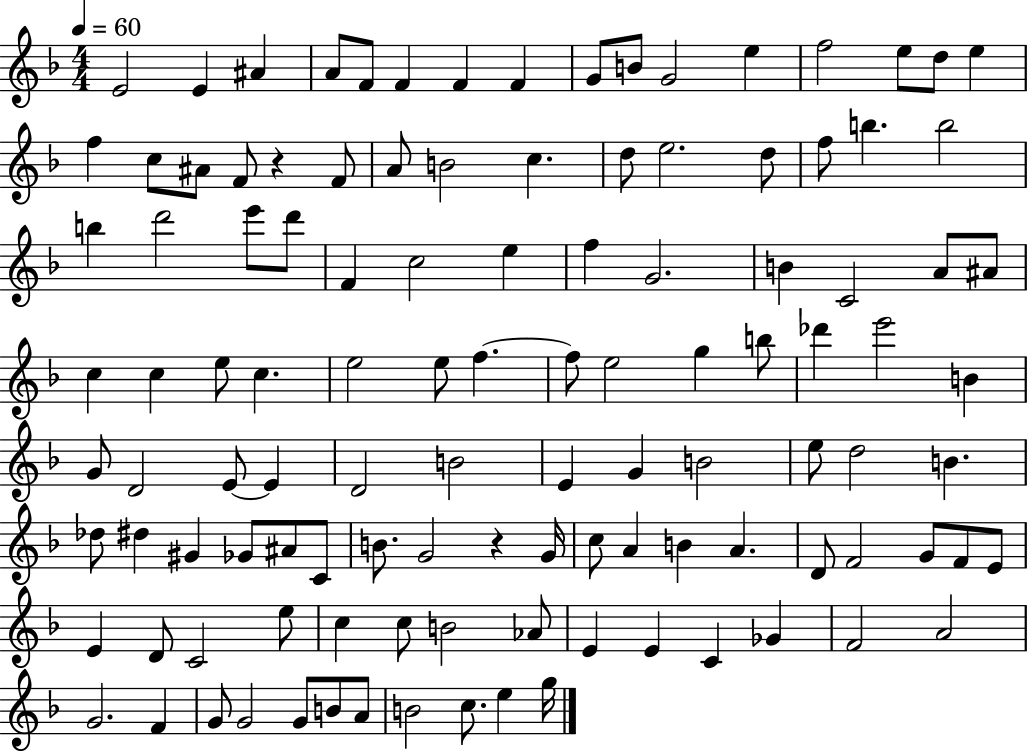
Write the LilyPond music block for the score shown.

{
  \clef treble
  \numericTimeSignature
  \time 4/4
  \key f \major
  \tempo 4 = 60
  e'2 e'4 ais'4 | a'8 f'8 f'4 f'4 f'4 | g'8 b'8 g'2 e''4 | f''2 e''8 d''8 e''4 | \break f''4 c''8 ais'8 f'8 r4 f'8 | a'8 b'2 c''4. | d''8 e''2. d''8 | f''8 b''4. b''2 | \break b''4 d'''2 e'''8 d'''8 | f'4 c''2 e''4 | f''4 g'2. | b'4 c'2 a'8 ais'8 | \break c''4 c''4 e''8 c''4. | e''2 e''8 f''4.~ | f''8 e''2 g''4 b''8 | des'''4 e'''2 b'4 | \break g'8 d'2 e'8~ e'4 | d'2 b'2 | e'4 g'4 b'2 | e''8 d''2 b'4. | \break des''8 dis''4 gis'4 ges'8 ais'8 c'8 | b'8. g'2 r4 g'16 | c''8 a'4 b'4 a'4. | d'8 f'2 g'8 f'8 e'8 | \break e'4 d'8 c'2 e''8 | c''4 c''8 b'2 aes'8 | e'4 e'4 c'4 ges'4 | f'2 a'2 | \break g'2. f'4 | g'8 g'2 g'8 b'8 a'8 | b'2 c''8. e''4 g''16 | \bar "|."
}